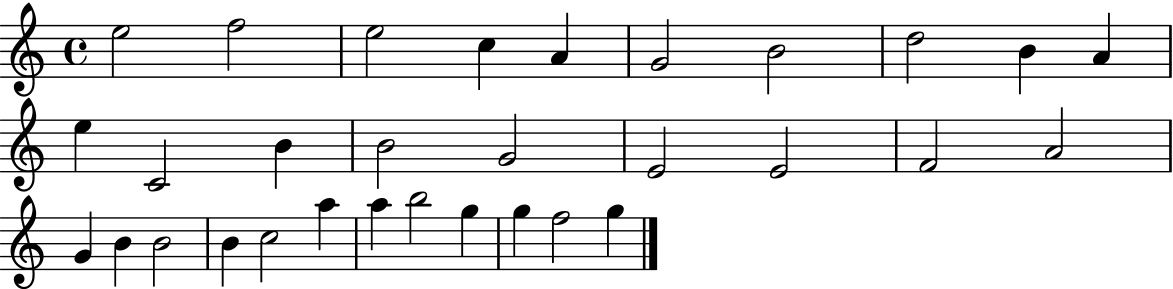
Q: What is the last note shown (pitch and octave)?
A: G5